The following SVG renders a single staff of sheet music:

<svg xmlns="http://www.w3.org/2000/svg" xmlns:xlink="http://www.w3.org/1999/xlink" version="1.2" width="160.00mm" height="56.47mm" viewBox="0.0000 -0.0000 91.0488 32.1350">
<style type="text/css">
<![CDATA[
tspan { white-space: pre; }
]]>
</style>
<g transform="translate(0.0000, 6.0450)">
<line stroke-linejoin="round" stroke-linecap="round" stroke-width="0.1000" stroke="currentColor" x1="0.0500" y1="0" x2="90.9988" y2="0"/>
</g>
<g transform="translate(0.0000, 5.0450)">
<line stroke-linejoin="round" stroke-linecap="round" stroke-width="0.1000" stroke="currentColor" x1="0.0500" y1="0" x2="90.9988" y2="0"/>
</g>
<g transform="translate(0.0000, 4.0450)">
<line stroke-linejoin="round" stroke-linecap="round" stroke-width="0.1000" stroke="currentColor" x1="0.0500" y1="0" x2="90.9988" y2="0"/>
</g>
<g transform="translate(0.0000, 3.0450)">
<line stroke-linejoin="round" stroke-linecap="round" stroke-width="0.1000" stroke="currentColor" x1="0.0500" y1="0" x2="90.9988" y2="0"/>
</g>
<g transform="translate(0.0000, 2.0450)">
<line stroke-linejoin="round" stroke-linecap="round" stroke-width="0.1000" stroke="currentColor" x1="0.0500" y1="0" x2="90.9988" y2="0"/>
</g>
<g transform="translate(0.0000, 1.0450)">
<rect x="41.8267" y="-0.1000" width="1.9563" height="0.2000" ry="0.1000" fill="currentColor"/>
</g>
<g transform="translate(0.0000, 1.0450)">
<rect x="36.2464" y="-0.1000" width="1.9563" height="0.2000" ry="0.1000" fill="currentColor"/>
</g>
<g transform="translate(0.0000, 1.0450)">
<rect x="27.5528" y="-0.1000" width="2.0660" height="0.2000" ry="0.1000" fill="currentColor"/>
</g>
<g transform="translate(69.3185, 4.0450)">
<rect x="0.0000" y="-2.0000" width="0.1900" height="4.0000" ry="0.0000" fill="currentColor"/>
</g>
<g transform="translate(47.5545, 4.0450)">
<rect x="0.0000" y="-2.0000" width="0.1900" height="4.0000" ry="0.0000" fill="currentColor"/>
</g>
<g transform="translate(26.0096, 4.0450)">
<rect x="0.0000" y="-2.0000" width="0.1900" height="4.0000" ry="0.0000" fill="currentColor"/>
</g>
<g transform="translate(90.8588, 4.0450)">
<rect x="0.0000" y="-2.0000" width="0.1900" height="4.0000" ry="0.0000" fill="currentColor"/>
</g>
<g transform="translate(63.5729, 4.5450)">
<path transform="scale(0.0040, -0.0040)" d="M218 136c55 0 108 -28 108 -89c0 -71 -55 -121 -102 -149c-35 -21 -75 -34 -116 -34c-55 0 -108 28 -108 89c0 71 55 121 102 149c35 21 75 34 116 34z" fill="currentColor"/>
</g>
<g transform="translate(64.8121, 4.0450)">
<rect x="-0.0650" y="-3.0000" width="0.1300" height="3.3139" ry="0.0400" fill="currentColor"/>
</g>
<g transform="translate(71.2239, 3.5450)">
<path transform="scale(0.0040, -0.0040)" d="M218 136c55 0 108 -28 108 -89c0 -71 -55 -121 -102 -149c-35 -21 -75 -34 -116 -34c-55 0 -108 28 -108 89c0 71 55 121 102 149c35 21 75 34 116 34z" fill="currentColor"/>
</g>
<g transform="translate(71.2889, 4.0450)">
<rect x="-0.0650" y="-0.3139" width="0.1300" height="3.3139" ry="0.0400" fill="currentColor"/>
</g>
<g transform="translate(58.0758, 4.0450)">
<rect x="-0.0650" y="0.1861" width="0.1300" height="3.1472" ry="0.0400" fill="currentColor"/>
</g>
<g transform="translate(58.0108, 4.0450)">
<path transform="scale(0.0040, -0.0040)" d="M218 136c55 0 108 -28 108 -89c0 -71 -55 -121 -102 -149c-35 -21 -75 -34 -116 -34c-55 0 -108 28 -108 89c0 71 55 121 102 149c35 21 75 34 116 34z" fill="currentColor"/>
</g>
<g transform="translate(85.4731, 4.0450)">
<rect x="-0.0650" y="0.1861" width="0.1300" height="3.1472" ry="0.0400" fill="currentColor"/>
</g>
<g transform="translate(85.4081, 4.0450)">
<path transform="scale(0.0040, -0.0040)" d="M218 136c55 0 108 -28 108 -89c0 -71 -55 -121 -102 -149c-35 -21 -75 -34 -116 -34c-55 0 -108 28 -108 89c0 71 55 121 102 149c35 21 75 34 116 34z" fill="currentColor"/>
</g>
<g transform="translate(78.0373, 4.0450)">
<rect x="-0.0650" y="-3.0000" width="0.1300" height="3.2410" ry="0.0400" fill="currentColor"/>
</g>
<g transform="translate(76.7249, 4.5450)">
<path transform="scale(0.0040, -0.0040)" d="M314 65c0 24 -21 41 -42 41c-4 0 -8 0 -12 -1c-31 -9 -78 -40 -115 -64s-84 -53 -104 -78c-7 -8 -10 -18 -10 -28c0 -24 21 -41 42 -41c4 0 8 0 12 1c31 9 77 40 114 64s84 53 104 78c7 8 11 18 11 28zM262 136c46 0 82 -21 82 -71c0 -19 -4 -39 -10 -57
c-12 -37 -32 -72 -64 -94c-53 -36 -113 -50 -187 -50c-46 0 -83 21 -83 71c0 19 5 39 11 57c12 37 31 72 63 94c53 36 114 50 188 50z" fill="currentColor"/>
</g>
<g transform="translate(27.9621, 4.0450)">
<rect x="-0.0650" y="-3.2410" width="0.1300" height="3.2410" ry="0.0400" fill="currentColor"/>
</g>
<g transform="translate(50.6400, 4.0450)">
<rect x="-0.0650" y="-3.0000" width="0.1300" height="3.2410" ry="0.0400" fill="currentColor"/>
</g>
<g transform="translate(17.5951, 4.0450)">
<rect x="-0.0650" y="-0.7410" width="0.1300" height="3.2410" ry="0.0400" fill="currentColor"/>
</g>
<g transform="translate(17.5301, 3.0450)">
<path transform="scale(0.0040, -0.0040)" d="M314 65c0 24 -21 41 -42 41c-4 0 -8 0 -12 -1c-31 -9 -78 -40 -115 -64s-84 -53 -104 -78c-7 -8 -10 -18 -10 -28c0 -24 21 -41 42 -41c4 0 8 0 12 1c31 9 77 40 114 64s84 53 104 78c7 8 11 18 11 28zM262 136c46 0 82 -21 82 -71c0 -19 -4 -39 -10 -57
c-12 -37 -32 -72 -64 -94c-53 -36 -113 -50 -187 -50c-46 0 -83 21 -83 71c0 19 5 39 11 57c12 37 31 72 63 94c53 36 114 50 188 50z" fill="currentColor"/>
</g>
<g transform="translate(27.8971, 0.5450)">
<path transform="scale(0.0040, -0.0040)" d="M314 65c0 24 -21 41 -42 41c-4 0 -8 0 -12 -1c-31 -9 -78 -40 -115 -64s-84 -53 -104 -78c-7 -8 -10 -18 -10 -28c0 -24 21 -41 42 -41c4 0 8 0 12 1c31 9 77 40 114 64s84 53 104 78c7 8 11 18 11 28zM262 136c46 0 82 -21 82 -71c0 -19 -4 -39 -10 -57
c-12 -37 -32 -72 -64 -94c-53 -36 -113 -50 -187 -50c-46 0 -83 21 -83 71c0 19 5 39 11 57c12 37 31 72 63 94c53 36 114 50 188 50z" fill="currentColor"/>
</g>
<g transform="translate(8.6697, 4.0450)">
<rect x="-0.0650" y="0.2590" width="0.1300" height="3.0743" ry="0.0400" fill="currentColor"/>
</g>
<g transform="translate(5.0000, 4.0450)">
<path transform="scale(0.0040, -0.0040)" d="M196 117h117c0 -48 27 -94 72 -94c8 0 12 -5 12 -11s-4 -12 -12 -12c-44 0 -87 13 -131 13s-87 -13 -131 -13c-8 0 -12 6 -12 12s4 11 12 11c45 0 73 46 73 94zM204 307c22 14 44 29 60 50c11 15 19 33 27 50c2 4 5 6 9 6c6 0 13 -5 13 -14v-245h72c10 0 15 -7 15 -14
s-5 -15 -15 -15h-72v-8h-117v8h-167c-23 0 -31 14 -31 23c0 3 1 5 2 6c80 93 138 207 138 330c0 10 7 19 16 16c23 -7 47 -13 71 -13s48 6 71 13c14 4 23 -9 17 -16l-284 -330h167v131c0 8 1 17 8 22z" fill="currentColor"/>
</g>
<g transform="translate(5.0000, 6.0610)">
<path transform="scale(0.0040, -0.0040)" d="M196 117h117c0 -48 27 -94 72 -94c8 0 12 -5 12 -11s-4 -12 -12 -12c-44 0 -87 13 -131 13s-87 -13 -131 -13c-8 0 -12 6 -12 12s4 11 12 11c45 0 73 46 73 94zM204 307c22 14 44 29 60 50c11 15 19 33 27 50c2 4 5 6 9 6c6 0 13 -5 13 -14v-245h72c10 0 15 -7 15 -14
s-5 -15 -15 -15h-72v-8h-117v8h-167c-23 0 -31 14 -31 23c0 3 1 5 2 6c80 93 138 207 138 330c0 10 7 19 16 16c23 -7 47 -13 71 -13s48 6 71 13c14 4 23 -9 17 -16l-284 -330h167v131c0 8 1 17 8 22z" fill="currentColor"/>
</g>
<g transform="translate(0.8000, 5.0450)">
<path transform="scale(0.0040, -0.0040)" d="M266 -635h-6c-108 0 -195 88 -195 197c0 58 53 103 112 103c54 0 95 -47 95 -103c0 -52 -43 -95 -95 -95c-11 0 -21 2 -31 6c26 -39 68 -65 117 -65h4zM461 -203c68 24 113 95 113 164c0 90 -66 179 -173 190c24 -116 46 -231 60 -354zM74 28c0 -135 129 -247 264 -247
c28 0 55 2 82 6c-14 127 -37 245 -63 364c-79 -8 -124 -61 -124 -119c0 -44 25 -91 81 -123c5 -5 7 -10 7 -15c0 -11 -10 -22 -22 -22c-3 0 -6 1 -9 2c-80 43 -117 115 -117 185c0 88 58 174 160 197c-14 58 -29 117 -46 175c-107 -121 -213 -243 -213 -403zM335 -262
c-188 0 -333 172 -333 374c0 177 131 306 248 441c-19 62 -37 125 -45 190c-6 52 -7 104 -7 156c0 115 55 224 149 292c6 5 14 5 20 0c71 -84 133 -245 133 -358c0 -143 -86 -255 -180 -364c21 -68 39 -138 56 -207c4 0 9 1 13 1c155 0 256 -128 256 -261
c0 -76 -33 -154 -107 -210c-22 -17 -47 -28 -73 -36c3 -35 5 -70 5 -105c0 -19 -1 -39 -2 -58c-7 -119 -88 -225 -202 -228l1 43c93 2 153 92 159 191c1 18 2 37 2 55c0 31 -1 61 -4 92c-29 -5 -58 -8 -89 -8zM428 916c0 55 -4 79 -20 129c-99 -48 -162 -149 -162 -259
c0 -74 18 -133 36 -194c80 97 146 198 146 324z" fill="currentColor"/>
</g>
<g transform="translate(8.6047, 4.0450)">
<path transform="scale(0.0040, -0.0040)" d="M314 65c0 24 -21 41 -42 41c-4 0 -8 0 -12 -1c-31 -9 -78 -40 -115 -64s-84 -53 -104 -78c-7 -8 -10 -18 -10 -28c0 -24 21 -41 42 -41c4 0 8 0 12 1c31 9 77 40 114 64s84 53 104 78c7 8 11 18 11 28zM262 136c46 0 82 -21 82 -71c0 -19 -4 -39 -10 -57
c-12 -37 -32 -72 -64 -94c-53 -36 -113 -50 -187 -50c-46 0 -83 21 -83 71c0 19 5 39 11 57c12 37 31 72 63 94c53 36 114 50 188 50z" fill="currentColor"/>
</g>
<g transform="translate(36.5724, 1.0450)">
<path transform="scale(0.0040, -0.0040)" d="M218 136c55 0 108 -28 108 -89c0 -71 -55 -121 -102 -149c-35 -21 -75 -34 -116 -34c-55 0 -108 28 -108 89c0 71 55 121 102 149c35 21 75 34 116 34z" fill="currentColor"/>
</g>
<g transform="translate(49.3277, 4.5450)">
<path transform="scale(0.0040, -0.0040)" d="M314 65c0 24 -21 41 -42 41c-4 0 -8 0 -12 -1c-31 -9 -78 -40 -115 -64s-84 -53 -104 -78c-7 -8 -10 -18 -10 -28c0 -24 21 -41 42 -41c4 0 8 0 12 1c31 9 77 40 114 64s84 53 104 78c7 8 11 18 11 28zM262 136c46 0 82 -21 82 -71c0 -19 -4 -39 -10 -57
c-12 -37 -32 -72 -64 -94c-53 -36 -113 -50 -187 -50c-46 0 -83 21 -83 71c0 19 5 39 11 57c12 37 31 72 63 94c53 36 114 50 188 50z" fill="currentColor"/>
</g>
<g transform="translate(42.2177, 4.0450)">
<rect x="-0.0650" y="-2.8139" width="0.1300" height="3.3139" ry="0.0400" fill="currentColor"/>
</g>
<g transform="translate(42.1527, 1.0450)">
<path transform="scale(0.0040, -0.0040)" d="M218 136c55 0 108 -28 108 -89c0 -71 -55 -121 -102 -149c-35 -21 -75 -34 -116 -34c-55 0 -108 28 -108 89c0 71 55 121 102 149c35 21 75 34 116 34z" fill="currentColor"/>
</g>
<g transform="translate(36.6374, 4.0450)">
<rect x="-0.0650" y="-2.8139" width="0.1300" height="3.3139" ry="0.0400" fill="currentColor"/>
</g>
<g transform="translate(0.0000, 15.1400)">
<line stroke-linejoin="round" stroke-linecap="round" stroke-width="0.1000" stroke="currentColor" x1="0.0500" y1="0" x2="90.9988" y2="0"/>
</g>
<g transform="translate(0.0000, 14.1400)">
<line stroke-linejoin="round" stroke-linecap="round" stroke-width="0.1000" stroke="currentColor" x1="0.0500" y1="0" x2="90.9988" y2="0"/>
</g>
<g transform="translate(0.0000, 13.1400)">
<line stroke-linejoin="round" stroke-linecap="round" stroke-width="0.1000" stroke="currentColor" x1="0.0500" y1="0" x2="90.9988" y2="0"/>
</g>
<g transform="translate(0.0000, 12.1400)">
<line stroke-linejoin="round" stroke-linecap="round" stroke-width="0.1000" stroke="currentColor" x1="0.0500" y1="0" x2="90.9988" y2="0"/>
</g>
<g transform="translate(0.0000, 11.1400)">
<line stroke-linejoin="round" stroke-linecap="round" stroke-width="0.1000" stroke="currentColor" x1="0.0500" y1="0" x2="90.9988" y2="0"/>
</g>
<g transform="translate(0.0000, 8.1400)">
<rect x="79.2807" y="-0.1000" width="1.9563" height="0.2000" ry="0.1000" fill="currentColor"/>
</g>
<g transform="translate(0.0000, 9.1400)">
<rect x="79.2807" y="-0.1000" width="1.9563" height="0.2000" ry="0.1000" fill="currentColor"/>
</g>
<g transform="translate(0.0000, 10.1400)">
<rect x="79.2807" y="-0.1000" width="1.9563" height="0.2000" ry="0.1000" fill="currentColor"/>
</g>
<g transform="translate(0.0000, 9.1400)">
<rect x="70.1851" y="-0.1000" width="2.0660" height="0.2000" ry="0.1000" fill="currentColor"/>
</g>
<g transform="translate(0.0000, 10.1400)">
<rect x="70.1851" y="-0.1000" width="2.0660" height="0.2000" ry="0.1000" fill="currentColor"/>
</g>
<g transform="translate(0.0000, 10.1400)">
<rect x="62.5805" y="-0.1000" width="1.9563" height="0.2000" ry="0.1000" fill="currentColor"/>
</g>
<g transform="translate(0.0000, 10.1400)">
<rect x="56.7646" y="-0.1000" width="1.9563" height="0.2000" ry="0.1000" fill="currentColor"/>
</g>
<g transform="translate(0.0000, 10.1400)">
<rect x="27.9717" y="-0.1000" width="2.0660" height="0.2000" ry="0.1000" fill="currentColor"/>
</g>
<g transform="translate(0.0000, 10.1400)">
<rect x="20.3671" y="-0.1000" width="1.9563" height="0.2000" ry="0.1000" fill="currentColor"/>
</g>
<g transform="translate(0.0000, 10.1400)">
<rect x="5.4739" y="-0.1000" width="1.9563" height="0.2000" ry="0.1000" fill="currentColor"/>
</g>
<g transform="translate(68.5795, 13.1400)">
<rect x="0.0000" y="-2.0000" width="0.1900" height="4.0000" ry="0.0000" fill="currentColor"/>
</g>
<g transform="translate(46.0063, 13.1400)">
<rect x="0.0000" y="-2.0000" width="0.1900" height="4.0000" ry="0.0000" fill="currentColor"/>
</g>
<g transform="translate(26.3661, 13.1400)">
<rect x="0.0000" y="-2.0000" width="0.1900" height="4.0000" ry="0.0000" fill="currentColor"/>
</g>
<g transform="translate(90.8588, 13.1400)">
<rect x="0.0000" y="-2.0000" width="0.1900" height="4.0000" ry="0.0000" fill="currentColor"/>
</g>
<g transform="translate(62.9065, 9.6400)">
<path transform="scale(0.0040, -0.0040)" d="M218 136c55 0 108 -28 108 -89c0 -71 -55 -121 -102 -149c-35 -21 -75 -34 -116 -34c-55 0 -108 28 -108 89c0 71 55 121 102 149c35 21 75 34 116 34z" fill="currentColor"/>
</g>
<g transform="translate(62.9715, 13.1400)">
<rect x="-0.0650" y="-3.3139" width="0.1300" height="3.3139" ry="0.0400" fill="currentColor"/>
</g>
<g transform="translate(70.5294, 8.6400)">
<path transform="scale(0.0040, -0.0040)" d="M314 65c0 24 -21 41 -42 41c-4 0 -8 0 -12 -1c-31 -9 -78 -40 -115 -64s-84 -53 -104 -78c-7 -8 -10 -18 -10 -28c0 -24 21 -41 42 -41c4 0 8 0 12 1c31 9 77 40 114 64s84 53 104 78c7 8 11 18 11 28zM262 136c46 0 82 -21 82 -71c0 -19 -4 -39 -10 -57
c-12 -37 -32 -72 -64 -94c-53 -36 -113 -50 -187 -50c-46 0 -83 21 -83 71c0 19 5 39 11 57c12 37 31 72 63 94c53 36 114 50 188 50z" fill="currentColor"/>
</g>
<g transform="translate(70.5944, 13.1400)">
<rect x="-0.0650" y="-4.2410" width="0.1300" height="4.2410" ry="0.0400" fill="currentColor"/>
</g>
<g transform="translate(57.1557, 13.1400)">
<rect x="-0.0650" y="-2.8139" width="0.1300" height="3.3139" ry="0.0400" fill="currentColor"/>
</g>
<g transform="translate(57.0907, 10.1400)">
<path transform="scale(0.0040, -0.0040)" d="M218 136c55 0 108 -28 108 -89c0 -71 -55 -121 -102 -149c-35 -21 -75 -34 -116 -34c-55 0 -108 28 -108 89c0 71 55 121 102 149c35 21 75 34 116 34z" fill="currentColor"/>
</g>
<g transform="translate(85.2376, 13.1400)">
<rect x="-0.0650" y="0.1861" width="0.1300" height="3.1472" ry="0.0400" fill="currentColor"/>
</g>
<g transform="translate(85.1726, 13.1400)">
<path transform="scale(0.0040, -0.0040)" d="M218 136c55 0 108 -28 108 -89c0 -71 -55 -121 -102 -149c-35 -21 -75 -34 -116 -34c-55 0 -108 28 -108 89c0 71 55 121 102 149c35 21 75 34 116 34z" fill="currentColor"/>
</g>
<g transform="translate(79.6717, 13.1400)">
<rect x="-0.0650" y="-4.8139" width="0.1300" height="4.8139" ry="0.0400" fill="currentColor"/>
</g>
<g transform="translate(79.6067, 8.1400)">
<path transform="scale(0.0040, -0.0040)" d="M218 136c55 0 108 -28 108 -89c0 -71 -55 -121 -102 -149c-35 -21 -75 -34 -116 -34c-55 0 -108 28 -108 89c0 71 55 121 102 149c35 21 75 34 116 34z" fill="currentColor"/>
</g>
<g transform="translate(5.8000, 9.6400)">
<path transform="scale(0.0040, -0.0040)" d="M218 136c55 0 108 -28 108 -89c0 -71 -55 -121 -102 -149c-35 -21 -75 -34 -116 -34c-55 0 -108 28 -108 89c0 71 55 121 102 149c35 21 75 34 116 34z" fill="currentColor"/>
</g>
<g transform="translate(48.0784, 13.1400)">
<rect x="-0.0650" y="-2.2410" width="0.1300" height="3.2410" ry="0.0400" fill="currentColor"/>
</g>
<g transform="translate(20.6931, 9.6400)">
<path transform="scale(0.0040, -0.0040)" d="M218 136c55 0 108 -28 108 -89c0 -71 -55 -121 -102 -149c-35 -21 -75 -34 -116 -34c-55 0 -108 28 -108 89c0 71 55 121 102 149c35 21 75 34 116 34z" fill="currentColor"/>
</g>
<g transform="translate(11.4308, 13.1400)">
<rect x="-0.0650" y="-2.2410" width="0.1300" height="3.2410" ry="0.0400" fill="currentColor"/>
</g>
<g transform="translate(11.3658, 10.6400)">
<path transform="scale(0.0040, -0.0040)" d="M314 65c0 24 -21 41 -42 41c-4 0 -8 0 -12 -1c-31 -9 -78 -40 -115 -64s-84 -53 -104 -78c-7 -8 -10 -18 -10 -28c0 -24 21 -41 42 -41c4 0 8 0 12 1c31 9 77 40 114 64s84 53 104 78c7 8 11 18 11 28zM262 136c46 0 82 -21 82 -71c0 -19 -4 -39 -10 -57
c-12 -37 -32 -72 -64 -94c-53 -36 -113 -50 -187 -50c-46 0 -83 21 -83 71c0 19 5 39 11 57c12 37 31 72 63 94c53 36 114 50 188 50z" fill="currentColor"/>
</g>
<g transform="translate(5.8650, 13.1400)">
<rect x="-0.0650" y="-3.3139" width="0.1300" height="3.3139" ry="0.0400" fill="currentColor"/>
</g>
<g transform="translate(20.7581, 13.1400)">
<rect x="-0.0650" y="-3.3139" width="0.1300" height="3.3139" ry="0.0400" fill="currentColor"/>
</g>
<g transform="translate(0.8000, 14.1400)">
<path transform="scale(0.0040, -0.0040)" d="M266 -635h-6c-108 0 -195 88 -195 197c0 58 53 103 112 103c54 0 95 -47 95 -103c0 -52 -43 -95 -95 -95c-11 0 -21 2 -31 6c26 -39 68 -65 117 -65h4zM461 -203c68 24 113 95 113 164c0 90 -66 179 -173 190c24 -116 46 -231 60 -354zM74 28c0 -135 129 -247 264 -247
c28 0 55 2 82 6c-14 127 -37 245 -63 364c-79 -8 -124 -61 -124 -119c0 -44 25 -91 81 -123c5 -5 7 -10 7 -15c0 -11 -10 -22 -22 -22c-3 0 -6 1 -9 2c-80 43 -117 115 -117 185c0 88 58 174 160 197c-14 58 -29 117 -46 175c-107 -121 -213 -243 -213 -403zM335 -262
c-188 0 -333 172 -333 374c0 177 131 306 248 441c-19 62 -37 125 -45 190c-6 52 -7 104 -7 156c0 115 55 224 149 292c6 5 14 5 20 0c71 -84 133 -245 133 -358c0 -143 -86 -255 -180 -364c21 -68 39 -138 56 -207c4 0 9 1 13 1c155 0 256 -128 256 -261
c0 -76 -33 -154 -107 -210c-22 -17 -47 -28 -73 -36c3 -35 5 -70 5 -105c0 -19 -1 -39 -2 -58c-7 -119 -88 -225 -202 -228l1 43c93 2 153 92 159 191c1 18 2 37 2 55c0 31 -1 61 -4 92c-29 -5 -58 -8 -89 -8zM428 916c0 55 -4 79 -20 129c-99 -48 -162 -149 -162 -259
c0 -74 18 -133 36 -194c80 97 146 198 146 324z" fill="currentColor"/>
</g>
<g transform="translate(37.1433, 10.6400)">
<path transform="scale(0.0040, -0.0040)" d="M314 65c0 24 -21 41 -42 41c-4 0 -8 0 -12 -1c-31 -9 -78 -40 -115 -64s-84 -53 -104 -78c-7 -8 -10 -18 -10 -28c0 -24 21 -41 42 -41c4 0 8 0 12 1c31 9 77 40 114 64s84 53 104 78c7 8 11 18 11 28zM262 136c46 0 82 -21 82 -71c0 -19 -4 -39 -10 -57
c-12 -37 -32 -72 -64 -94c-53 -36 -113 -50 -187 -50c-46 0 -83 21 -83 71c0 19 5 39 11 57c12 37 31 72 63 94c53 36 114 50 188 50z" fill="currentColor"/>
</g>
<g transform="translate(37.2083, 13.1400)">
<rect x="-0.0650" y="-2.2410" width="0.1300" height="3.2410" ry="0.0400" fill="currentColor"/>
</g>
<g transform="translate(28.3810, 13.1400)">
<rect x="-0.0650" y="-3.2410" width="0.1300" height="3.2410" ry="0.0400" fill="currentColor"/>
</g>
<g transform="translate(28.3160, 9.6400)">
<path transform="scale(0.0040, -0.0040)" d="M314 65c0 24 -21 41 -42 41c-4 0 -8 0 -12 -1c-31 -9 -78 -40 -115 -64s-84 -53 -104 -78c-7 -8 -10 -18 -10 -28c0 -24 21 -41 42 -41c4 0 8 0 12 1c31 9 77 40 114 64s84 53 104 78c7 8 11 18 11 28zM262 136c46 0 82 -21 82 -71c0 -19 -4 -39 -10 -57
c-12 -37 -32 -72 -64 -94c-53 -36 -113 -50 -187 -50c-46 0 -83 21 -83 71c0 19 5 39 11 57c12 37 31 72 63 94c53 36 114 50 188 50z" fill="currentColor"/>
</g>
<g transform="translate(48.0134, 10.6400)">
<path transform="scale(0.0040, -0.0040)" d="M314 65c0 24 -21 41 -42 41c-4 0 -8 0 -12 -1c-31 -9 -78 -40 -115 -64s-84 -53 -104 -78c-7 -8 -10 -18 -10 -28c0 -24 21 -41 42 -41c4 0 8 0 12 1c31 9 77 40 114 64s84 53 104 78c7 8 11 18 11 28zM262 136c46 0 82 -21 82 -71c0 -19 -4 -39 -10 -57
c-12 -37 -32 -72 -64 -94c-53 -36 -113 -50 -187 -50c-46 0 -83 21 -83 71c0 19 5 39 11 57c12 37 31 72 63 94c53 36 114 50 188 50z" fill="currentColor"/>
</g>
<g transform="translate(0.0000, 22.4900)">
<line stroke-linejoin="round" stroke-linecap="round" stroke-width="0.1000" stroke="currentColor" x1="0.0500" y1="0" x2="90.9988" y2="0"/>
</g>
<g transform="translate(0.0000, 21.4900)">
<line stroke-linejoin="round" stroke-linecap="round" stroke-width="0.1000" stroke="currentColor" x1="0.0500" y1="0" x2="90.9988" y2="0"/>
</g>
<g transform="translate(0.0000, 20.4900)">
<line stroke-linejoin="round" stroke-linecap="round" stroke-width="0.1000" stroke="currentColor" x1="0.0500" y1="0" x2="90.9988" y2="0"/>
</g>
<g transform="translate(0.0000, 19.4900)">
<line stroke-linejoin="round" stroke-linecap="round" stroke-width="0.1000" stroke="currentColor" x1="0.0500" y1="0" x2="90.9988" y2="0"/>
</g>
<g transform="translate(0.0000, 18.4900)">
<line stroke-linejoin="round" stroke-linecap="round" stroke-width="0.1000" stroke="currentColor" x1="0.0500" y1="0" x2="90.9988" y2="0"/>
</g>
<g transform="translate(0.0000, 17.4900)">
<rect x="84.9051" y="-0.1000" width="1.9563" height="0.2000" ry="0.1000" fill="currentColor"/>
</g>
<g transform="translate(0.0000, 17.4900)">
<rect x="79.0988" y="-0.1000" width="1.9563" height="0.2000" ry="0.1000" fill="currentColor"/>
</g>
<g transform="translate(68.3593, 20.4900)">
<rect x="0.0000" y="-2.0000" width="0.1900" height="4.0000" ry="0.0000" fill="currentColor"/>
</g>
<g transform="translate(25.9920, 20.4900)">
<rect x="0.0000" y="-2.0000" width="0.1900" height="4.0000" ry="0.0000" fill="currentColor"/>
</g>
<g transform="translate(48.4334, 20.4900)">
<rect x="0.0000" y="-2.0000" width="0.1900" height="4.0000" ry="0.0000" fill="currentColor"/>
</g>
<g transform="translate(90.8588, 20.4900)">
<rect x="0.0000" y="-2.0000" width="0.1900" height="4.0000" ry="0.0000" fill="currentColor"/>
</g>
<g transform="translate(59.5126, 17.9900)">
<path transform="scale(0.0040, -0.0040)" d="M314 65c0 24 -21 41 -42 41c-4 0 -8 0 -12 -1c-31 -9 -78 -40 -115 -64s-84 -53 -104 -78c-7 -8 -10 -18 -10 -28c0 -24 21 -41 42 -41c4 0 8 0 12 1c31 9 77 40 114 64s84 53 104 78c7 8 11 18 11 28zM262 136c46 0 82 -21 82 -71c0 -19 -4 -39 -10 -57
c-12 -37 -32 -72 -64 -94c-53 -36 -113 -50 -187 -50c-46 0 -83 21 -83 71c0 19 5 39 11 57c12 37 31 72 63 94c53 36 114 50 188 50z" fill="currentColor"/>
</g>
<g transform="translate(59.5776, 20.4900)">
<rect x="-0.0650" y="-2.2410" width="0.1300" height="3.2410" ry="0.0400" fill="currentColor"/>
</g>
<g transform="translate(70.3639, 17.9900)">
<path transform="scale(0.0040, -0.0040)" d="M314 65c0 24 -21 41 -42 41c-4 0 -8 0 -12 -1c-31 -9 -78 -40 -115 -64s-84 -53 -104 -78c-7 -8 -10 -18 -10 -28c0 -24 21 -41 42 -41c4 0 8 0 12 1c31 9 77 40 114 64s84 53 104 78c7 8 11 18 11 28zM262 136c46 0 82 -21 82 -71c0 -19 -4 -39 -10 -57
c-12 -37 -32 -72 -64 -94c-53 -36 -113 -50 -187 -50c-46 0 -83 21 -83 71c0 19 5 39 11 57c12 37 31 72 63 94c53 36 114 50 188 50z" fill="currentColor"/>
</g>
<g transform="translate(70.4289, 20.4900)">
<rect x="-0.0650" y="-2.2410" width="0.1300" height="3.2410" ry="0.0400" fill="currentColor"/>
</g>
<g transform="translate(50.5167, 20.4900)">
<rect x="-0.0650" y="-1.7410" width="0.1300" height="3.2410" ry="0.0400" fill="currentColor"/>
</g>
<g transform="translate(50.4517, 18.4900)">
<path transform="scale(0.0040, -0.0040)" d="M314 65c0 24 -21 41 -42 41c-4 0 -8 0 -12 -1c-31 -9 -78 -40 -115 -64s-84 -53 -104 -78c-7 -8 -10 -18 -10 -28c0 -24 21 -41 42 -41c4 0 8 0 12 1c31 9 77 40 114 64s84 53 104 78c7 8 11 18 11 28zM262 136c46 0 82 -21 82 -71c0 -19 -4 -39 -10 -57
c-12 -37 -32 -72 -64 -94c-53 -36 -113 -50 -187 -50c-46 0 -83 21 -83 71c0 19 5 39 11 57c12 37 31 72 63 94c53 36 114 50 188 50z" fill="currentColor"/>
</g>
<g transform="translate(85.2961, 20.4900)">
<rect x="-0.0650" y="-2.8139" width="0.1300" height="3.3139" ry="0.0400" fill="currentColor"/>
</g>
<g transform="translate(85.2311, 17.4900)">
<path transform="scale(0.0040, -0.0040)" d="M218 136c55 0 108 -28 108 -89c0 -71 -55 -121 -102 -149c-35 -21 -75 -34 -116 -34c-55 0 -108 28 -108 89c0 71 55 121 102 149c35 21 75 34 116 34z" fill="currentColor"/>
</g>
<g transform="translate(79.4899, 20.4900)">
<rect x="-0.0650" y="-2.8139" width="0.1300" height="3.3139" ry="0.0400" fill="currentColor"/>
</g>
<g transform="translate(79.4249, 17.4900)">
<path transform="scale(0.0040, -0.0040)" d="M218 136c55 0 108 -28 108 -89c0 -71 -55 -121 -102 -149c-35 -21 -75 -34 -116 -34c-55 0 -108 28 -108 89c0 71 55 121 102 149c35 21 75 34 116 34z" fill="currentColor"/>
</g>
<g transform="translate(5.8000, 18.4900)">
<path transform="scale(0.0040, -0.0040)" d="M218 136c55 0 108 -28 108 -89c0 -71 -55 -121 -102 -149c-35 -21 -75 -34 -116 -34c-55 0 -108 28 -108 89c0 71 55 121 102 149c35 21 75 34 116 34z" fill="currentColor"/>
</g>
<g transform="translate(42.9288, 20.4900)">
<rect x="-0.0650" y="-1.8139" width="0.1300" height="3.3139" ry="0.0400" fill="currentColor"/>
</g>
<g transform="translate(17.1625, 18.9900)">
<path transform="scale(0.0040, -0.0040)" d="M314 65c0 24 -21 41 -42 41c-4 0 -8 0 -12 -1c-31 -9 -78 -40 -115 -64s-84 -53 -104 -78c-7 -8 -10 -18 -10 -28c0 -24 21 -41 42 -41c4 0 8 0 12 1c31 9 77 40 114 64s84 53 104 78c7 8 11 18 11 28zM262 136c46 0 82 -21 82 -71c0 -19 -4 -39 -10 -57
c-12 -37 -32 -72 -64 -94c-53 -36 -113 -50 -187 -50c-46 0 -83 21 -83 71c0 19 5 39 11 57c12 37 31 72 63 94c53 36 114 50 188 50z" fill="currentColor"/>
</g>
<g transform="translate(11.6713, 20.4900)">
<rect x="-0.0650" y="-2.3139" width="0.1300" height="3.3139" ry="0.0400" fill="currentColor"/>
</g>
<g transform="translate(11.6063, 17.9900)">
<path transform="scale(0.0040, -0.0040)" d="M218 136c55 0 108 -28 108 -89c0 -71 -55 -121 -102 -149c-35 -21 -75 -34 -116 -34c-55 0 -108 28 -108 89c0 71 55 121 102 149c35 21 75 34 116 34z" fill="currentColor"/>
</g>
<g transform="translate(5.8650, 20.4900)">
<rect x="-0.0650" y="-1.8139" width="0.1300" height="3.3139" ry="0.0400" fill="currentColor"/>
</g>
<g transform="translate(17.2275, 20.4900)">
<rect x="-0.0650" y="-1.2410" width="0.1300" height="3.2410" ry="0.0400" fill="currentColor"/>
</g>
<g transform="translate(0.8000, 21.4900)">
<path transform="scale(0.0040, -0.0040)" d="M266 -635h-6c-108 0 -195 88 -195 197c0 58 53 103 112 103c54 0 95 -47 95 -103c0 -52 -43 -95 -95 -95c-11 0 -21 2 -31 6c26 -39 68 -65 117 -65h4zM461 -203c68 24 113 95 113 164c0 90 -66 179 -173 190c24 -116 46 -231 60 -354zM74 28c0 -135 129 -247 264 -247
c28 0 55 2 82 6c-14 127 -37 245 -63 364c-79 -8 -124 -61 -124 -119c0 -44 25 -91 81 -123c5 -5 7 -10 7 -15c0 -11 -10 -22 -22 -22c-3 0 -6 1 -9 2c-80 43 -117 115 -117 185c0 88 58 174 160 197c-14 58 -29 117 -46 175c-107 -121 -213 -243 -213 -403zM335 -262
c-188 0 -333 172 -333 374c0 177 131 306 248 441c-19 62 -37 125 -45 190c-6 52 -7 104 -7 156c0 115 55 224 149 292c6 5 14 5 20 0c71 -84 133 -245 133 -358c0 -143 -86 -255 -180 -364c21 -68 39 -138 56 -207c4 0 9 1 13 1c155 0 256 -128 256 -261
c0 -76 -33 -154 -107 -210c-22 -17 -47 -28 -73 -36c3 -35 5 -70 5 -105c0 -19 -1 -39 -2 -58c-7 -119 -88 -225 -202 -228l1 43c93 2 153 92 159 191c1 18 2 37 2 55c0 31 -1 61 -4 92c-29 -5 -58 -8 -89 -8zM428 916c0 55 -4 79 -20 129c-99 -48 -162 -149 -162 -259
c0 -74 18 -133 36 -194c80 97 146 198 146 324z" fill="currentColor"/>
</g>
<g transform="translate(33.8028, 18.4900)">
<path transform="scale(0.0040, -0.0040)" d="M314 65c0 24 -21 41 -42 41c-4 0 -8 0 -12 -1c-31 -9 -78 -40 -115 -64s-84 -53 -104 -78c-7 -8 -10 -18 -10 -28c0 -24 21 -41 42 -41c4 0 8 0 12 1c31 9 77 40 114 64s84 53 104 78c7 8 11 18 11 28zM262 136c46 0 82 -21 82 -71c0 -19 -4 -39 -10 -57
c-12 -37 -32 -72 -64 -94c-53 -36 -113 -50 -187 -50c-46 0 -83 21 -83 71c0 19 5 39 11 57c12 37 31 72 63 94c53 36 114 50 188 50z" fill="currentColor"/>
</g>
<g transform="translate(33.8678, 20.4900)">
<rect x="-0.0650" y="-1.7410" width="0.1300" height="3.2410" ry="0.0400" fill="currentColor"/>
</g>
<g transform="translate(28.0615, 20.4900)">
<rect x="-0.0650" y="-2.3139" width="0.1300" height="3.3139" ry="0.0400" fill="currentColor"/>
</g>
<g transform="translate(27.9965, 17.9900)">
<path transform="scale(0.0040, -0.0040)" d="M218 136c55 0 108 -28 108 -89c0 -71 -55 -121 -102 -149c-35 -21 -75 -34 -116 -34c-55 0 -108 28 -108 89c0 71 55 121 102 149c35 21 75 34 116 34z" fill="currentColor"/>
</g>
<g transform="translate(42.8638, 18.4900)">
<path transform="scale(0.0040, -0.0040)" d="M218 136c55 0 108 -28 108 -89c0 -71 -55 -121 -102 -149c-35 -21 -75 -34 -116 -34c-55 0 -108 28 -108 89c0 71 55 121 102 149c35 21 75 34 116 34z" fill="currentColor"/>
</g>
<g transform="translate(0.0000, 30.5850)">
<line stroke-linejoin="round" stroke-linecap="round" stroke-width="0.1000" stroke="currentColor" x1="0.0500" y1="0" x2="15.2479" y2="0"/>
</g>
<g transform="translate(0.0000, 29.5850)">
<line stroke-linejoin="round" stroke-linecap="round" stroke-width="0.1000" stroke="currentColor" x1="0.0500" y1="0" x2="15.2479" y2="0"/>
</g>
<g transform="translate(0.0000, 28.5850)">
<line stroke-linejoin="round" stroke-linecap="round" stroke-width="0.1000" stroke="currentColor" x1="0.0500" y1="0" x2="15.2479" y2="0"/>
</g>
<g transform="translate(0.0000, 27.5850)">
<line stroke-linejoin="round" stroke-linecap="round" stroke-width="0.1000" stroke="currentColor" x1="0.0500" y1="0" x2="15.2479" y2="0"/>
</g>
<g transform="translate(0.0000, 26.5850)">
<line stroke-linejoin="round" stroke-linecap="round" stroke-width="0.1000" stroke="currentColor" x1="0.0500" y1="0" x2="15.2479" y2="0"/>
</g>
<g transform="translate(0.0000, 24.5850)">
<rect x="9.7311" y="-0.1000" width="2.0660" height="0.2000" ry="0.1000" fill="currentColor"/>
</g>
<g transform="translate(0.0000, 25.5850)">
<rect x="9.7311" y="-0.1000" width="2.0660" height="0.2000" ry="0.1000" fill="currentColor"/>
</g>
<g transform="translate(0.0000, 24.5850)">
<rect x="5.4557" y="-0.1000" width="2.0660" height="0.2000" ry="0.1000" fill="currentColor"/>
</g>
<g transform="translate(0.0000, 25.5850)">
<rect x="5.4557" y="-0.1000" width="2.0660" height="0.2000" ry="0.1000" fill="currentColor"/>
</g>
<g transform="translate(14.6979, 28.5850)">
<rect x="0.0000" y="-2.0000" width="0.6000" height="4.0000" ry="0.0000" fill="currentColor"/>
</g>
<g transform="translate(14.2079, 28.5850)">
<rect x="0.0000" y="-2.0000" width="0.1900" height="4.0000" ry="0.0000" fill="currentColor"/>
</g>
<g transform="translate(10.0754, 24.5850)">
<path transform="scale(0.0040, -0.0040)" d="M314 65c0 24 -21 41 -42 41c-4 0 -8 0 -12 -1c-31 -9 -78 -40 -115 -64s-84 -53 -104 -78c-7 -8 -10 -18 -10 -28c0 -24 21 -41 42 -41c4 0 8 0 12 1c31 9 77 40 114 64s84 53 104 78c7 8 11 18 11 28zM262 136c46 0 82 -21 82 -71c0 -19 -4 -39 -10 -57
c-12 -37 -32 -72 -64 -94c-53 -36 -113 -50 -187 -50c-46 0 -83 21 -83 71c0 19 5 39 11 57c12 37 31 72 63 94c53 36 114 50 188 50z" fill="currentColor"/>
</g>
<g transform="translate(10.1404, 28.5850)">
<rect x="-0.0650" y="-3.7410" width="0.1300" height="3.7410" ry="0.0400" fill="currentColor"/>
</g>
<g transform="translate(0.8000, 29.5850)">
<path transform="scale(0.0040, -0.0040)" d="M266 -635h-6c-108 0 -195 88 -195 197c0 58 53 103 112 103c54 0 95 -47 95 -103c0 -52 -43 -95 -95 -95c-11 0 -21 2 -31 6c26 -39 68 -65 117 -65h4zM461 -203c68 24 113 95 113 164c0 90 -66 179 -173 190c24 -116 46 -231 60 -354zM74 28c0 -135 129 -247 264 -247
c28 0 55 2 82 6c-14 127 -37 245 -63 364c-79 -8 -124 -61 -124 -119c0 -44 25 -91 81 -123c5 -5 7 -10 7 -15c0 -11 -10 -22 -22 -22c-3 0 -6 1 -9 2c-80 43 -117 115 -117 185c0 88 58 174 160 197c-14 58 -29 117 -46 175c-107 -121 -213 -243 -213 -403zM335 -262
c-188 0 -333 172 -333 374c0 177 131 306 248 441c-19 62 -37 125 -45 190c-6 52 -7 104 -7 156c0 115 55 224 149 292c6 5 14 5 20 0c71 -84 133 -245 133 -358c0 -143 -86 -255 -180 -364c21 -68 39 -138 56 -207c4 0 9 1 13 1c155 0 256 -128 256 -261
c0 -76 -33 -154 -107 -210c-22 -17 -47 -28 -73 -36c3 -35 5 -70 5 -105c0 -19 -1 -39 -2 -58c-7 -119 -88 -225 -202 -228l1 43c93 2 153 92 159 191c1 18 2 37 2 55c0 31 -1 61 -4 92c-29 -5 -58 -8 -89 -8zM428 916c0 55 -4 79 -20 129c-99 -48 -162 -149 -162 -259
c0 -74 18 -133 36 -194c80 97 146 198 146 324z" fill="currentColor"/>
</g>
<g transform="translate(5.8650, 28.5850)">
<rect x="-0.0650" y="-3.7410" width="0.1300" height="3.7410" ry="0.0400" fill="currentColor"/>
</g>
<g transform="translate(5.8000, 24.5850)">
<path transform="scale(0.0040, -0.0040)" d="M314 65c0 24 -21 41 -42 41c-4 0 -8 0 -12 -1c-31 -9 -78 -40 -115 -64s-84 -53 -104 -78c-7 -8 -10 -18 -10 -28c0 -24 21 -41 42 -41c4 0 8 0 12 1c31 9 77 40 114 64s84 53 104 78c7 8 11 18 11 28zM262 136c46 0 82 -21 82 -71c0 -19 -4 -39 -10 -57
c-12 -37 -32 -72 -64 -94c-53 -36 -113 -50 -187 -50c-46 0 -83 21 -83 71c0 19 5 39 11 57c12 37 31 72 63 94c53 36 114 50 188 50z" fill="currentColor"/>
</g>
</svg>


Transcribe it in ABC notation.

X:1
T:
M:4/4
L:1/8
K:C
B4 d4 | b4 a2 a2 | A4 B2 A2 | c2 A4 B2 |
b2 g4 b2 | b4 g4 | g4 a2 b2 | d'4 e'2 B2 |
f2 g2 e4 | g2 f4 f2 | f4 g4 | g4 a2 a2 |
c'4 c'4 |]